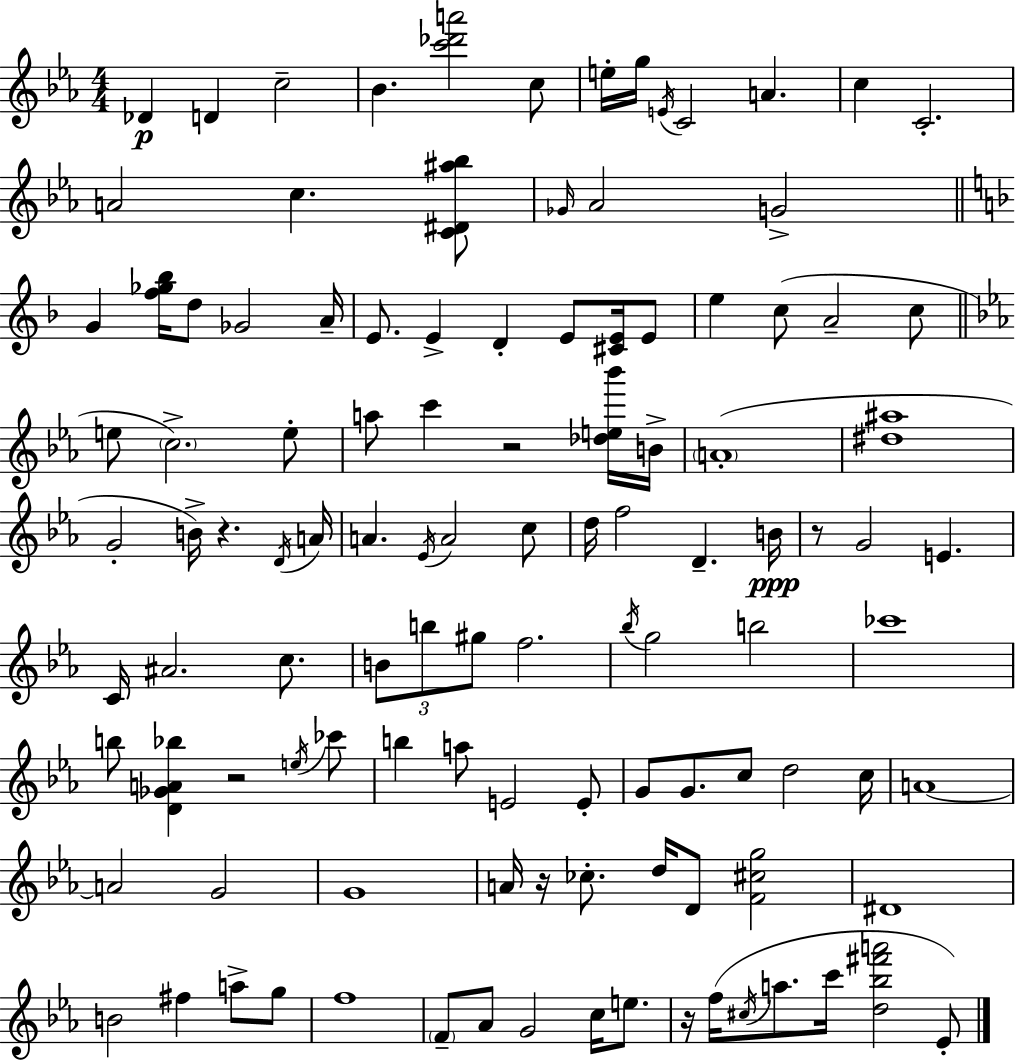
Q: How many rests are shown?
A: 6